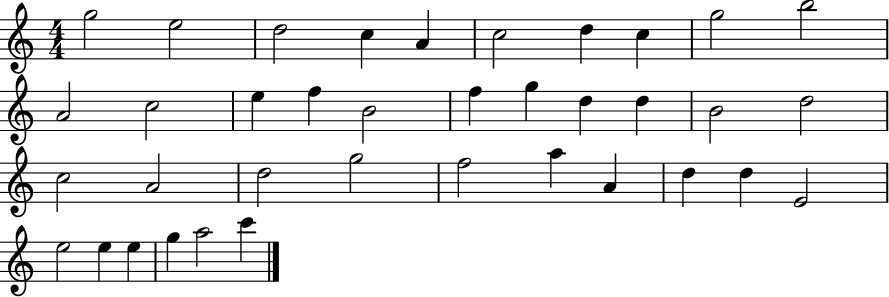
G5/h E5/h D5/h C5/q A4/q C5/h D5/q C5/q G5/h B5/h A4/h C5/h E5/q F5/q B4/h F5/q G5/q D5/q D5/q B4/h D5/h C5/h A4/h D5/h G5/h F5/h A5/q A4/q D5/q D5/q E4/h E5/h E5/q E5/q G5/q A5/h C6/q